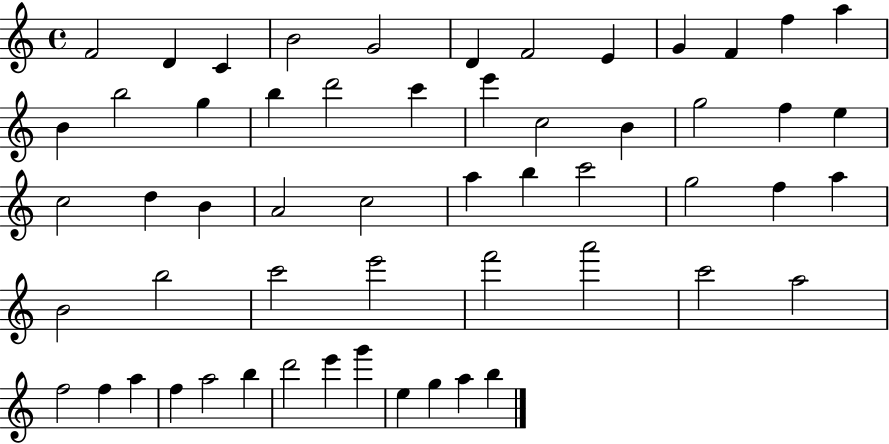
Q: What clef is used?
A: treble